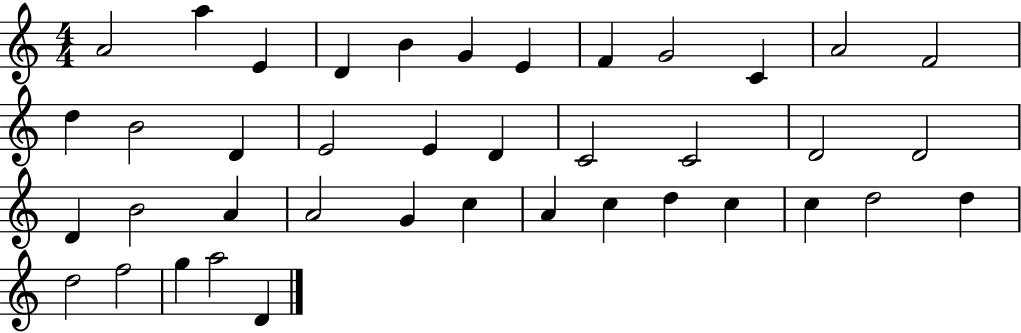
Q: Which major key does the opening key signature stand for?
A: C major